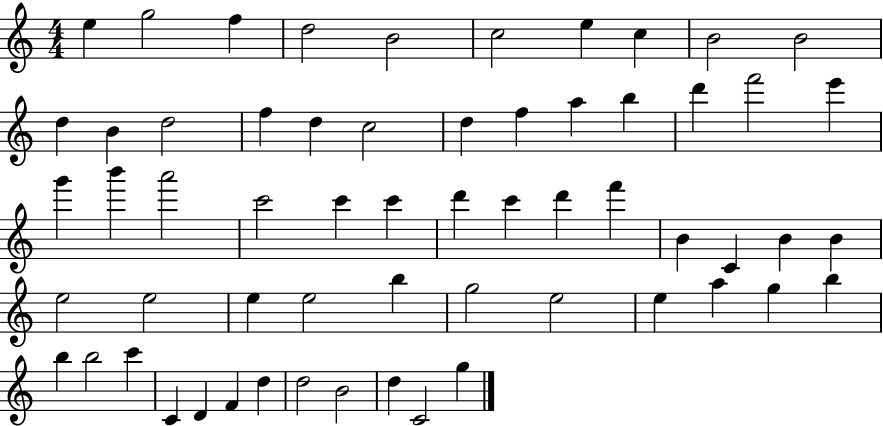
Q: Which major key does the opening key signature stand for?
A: C major